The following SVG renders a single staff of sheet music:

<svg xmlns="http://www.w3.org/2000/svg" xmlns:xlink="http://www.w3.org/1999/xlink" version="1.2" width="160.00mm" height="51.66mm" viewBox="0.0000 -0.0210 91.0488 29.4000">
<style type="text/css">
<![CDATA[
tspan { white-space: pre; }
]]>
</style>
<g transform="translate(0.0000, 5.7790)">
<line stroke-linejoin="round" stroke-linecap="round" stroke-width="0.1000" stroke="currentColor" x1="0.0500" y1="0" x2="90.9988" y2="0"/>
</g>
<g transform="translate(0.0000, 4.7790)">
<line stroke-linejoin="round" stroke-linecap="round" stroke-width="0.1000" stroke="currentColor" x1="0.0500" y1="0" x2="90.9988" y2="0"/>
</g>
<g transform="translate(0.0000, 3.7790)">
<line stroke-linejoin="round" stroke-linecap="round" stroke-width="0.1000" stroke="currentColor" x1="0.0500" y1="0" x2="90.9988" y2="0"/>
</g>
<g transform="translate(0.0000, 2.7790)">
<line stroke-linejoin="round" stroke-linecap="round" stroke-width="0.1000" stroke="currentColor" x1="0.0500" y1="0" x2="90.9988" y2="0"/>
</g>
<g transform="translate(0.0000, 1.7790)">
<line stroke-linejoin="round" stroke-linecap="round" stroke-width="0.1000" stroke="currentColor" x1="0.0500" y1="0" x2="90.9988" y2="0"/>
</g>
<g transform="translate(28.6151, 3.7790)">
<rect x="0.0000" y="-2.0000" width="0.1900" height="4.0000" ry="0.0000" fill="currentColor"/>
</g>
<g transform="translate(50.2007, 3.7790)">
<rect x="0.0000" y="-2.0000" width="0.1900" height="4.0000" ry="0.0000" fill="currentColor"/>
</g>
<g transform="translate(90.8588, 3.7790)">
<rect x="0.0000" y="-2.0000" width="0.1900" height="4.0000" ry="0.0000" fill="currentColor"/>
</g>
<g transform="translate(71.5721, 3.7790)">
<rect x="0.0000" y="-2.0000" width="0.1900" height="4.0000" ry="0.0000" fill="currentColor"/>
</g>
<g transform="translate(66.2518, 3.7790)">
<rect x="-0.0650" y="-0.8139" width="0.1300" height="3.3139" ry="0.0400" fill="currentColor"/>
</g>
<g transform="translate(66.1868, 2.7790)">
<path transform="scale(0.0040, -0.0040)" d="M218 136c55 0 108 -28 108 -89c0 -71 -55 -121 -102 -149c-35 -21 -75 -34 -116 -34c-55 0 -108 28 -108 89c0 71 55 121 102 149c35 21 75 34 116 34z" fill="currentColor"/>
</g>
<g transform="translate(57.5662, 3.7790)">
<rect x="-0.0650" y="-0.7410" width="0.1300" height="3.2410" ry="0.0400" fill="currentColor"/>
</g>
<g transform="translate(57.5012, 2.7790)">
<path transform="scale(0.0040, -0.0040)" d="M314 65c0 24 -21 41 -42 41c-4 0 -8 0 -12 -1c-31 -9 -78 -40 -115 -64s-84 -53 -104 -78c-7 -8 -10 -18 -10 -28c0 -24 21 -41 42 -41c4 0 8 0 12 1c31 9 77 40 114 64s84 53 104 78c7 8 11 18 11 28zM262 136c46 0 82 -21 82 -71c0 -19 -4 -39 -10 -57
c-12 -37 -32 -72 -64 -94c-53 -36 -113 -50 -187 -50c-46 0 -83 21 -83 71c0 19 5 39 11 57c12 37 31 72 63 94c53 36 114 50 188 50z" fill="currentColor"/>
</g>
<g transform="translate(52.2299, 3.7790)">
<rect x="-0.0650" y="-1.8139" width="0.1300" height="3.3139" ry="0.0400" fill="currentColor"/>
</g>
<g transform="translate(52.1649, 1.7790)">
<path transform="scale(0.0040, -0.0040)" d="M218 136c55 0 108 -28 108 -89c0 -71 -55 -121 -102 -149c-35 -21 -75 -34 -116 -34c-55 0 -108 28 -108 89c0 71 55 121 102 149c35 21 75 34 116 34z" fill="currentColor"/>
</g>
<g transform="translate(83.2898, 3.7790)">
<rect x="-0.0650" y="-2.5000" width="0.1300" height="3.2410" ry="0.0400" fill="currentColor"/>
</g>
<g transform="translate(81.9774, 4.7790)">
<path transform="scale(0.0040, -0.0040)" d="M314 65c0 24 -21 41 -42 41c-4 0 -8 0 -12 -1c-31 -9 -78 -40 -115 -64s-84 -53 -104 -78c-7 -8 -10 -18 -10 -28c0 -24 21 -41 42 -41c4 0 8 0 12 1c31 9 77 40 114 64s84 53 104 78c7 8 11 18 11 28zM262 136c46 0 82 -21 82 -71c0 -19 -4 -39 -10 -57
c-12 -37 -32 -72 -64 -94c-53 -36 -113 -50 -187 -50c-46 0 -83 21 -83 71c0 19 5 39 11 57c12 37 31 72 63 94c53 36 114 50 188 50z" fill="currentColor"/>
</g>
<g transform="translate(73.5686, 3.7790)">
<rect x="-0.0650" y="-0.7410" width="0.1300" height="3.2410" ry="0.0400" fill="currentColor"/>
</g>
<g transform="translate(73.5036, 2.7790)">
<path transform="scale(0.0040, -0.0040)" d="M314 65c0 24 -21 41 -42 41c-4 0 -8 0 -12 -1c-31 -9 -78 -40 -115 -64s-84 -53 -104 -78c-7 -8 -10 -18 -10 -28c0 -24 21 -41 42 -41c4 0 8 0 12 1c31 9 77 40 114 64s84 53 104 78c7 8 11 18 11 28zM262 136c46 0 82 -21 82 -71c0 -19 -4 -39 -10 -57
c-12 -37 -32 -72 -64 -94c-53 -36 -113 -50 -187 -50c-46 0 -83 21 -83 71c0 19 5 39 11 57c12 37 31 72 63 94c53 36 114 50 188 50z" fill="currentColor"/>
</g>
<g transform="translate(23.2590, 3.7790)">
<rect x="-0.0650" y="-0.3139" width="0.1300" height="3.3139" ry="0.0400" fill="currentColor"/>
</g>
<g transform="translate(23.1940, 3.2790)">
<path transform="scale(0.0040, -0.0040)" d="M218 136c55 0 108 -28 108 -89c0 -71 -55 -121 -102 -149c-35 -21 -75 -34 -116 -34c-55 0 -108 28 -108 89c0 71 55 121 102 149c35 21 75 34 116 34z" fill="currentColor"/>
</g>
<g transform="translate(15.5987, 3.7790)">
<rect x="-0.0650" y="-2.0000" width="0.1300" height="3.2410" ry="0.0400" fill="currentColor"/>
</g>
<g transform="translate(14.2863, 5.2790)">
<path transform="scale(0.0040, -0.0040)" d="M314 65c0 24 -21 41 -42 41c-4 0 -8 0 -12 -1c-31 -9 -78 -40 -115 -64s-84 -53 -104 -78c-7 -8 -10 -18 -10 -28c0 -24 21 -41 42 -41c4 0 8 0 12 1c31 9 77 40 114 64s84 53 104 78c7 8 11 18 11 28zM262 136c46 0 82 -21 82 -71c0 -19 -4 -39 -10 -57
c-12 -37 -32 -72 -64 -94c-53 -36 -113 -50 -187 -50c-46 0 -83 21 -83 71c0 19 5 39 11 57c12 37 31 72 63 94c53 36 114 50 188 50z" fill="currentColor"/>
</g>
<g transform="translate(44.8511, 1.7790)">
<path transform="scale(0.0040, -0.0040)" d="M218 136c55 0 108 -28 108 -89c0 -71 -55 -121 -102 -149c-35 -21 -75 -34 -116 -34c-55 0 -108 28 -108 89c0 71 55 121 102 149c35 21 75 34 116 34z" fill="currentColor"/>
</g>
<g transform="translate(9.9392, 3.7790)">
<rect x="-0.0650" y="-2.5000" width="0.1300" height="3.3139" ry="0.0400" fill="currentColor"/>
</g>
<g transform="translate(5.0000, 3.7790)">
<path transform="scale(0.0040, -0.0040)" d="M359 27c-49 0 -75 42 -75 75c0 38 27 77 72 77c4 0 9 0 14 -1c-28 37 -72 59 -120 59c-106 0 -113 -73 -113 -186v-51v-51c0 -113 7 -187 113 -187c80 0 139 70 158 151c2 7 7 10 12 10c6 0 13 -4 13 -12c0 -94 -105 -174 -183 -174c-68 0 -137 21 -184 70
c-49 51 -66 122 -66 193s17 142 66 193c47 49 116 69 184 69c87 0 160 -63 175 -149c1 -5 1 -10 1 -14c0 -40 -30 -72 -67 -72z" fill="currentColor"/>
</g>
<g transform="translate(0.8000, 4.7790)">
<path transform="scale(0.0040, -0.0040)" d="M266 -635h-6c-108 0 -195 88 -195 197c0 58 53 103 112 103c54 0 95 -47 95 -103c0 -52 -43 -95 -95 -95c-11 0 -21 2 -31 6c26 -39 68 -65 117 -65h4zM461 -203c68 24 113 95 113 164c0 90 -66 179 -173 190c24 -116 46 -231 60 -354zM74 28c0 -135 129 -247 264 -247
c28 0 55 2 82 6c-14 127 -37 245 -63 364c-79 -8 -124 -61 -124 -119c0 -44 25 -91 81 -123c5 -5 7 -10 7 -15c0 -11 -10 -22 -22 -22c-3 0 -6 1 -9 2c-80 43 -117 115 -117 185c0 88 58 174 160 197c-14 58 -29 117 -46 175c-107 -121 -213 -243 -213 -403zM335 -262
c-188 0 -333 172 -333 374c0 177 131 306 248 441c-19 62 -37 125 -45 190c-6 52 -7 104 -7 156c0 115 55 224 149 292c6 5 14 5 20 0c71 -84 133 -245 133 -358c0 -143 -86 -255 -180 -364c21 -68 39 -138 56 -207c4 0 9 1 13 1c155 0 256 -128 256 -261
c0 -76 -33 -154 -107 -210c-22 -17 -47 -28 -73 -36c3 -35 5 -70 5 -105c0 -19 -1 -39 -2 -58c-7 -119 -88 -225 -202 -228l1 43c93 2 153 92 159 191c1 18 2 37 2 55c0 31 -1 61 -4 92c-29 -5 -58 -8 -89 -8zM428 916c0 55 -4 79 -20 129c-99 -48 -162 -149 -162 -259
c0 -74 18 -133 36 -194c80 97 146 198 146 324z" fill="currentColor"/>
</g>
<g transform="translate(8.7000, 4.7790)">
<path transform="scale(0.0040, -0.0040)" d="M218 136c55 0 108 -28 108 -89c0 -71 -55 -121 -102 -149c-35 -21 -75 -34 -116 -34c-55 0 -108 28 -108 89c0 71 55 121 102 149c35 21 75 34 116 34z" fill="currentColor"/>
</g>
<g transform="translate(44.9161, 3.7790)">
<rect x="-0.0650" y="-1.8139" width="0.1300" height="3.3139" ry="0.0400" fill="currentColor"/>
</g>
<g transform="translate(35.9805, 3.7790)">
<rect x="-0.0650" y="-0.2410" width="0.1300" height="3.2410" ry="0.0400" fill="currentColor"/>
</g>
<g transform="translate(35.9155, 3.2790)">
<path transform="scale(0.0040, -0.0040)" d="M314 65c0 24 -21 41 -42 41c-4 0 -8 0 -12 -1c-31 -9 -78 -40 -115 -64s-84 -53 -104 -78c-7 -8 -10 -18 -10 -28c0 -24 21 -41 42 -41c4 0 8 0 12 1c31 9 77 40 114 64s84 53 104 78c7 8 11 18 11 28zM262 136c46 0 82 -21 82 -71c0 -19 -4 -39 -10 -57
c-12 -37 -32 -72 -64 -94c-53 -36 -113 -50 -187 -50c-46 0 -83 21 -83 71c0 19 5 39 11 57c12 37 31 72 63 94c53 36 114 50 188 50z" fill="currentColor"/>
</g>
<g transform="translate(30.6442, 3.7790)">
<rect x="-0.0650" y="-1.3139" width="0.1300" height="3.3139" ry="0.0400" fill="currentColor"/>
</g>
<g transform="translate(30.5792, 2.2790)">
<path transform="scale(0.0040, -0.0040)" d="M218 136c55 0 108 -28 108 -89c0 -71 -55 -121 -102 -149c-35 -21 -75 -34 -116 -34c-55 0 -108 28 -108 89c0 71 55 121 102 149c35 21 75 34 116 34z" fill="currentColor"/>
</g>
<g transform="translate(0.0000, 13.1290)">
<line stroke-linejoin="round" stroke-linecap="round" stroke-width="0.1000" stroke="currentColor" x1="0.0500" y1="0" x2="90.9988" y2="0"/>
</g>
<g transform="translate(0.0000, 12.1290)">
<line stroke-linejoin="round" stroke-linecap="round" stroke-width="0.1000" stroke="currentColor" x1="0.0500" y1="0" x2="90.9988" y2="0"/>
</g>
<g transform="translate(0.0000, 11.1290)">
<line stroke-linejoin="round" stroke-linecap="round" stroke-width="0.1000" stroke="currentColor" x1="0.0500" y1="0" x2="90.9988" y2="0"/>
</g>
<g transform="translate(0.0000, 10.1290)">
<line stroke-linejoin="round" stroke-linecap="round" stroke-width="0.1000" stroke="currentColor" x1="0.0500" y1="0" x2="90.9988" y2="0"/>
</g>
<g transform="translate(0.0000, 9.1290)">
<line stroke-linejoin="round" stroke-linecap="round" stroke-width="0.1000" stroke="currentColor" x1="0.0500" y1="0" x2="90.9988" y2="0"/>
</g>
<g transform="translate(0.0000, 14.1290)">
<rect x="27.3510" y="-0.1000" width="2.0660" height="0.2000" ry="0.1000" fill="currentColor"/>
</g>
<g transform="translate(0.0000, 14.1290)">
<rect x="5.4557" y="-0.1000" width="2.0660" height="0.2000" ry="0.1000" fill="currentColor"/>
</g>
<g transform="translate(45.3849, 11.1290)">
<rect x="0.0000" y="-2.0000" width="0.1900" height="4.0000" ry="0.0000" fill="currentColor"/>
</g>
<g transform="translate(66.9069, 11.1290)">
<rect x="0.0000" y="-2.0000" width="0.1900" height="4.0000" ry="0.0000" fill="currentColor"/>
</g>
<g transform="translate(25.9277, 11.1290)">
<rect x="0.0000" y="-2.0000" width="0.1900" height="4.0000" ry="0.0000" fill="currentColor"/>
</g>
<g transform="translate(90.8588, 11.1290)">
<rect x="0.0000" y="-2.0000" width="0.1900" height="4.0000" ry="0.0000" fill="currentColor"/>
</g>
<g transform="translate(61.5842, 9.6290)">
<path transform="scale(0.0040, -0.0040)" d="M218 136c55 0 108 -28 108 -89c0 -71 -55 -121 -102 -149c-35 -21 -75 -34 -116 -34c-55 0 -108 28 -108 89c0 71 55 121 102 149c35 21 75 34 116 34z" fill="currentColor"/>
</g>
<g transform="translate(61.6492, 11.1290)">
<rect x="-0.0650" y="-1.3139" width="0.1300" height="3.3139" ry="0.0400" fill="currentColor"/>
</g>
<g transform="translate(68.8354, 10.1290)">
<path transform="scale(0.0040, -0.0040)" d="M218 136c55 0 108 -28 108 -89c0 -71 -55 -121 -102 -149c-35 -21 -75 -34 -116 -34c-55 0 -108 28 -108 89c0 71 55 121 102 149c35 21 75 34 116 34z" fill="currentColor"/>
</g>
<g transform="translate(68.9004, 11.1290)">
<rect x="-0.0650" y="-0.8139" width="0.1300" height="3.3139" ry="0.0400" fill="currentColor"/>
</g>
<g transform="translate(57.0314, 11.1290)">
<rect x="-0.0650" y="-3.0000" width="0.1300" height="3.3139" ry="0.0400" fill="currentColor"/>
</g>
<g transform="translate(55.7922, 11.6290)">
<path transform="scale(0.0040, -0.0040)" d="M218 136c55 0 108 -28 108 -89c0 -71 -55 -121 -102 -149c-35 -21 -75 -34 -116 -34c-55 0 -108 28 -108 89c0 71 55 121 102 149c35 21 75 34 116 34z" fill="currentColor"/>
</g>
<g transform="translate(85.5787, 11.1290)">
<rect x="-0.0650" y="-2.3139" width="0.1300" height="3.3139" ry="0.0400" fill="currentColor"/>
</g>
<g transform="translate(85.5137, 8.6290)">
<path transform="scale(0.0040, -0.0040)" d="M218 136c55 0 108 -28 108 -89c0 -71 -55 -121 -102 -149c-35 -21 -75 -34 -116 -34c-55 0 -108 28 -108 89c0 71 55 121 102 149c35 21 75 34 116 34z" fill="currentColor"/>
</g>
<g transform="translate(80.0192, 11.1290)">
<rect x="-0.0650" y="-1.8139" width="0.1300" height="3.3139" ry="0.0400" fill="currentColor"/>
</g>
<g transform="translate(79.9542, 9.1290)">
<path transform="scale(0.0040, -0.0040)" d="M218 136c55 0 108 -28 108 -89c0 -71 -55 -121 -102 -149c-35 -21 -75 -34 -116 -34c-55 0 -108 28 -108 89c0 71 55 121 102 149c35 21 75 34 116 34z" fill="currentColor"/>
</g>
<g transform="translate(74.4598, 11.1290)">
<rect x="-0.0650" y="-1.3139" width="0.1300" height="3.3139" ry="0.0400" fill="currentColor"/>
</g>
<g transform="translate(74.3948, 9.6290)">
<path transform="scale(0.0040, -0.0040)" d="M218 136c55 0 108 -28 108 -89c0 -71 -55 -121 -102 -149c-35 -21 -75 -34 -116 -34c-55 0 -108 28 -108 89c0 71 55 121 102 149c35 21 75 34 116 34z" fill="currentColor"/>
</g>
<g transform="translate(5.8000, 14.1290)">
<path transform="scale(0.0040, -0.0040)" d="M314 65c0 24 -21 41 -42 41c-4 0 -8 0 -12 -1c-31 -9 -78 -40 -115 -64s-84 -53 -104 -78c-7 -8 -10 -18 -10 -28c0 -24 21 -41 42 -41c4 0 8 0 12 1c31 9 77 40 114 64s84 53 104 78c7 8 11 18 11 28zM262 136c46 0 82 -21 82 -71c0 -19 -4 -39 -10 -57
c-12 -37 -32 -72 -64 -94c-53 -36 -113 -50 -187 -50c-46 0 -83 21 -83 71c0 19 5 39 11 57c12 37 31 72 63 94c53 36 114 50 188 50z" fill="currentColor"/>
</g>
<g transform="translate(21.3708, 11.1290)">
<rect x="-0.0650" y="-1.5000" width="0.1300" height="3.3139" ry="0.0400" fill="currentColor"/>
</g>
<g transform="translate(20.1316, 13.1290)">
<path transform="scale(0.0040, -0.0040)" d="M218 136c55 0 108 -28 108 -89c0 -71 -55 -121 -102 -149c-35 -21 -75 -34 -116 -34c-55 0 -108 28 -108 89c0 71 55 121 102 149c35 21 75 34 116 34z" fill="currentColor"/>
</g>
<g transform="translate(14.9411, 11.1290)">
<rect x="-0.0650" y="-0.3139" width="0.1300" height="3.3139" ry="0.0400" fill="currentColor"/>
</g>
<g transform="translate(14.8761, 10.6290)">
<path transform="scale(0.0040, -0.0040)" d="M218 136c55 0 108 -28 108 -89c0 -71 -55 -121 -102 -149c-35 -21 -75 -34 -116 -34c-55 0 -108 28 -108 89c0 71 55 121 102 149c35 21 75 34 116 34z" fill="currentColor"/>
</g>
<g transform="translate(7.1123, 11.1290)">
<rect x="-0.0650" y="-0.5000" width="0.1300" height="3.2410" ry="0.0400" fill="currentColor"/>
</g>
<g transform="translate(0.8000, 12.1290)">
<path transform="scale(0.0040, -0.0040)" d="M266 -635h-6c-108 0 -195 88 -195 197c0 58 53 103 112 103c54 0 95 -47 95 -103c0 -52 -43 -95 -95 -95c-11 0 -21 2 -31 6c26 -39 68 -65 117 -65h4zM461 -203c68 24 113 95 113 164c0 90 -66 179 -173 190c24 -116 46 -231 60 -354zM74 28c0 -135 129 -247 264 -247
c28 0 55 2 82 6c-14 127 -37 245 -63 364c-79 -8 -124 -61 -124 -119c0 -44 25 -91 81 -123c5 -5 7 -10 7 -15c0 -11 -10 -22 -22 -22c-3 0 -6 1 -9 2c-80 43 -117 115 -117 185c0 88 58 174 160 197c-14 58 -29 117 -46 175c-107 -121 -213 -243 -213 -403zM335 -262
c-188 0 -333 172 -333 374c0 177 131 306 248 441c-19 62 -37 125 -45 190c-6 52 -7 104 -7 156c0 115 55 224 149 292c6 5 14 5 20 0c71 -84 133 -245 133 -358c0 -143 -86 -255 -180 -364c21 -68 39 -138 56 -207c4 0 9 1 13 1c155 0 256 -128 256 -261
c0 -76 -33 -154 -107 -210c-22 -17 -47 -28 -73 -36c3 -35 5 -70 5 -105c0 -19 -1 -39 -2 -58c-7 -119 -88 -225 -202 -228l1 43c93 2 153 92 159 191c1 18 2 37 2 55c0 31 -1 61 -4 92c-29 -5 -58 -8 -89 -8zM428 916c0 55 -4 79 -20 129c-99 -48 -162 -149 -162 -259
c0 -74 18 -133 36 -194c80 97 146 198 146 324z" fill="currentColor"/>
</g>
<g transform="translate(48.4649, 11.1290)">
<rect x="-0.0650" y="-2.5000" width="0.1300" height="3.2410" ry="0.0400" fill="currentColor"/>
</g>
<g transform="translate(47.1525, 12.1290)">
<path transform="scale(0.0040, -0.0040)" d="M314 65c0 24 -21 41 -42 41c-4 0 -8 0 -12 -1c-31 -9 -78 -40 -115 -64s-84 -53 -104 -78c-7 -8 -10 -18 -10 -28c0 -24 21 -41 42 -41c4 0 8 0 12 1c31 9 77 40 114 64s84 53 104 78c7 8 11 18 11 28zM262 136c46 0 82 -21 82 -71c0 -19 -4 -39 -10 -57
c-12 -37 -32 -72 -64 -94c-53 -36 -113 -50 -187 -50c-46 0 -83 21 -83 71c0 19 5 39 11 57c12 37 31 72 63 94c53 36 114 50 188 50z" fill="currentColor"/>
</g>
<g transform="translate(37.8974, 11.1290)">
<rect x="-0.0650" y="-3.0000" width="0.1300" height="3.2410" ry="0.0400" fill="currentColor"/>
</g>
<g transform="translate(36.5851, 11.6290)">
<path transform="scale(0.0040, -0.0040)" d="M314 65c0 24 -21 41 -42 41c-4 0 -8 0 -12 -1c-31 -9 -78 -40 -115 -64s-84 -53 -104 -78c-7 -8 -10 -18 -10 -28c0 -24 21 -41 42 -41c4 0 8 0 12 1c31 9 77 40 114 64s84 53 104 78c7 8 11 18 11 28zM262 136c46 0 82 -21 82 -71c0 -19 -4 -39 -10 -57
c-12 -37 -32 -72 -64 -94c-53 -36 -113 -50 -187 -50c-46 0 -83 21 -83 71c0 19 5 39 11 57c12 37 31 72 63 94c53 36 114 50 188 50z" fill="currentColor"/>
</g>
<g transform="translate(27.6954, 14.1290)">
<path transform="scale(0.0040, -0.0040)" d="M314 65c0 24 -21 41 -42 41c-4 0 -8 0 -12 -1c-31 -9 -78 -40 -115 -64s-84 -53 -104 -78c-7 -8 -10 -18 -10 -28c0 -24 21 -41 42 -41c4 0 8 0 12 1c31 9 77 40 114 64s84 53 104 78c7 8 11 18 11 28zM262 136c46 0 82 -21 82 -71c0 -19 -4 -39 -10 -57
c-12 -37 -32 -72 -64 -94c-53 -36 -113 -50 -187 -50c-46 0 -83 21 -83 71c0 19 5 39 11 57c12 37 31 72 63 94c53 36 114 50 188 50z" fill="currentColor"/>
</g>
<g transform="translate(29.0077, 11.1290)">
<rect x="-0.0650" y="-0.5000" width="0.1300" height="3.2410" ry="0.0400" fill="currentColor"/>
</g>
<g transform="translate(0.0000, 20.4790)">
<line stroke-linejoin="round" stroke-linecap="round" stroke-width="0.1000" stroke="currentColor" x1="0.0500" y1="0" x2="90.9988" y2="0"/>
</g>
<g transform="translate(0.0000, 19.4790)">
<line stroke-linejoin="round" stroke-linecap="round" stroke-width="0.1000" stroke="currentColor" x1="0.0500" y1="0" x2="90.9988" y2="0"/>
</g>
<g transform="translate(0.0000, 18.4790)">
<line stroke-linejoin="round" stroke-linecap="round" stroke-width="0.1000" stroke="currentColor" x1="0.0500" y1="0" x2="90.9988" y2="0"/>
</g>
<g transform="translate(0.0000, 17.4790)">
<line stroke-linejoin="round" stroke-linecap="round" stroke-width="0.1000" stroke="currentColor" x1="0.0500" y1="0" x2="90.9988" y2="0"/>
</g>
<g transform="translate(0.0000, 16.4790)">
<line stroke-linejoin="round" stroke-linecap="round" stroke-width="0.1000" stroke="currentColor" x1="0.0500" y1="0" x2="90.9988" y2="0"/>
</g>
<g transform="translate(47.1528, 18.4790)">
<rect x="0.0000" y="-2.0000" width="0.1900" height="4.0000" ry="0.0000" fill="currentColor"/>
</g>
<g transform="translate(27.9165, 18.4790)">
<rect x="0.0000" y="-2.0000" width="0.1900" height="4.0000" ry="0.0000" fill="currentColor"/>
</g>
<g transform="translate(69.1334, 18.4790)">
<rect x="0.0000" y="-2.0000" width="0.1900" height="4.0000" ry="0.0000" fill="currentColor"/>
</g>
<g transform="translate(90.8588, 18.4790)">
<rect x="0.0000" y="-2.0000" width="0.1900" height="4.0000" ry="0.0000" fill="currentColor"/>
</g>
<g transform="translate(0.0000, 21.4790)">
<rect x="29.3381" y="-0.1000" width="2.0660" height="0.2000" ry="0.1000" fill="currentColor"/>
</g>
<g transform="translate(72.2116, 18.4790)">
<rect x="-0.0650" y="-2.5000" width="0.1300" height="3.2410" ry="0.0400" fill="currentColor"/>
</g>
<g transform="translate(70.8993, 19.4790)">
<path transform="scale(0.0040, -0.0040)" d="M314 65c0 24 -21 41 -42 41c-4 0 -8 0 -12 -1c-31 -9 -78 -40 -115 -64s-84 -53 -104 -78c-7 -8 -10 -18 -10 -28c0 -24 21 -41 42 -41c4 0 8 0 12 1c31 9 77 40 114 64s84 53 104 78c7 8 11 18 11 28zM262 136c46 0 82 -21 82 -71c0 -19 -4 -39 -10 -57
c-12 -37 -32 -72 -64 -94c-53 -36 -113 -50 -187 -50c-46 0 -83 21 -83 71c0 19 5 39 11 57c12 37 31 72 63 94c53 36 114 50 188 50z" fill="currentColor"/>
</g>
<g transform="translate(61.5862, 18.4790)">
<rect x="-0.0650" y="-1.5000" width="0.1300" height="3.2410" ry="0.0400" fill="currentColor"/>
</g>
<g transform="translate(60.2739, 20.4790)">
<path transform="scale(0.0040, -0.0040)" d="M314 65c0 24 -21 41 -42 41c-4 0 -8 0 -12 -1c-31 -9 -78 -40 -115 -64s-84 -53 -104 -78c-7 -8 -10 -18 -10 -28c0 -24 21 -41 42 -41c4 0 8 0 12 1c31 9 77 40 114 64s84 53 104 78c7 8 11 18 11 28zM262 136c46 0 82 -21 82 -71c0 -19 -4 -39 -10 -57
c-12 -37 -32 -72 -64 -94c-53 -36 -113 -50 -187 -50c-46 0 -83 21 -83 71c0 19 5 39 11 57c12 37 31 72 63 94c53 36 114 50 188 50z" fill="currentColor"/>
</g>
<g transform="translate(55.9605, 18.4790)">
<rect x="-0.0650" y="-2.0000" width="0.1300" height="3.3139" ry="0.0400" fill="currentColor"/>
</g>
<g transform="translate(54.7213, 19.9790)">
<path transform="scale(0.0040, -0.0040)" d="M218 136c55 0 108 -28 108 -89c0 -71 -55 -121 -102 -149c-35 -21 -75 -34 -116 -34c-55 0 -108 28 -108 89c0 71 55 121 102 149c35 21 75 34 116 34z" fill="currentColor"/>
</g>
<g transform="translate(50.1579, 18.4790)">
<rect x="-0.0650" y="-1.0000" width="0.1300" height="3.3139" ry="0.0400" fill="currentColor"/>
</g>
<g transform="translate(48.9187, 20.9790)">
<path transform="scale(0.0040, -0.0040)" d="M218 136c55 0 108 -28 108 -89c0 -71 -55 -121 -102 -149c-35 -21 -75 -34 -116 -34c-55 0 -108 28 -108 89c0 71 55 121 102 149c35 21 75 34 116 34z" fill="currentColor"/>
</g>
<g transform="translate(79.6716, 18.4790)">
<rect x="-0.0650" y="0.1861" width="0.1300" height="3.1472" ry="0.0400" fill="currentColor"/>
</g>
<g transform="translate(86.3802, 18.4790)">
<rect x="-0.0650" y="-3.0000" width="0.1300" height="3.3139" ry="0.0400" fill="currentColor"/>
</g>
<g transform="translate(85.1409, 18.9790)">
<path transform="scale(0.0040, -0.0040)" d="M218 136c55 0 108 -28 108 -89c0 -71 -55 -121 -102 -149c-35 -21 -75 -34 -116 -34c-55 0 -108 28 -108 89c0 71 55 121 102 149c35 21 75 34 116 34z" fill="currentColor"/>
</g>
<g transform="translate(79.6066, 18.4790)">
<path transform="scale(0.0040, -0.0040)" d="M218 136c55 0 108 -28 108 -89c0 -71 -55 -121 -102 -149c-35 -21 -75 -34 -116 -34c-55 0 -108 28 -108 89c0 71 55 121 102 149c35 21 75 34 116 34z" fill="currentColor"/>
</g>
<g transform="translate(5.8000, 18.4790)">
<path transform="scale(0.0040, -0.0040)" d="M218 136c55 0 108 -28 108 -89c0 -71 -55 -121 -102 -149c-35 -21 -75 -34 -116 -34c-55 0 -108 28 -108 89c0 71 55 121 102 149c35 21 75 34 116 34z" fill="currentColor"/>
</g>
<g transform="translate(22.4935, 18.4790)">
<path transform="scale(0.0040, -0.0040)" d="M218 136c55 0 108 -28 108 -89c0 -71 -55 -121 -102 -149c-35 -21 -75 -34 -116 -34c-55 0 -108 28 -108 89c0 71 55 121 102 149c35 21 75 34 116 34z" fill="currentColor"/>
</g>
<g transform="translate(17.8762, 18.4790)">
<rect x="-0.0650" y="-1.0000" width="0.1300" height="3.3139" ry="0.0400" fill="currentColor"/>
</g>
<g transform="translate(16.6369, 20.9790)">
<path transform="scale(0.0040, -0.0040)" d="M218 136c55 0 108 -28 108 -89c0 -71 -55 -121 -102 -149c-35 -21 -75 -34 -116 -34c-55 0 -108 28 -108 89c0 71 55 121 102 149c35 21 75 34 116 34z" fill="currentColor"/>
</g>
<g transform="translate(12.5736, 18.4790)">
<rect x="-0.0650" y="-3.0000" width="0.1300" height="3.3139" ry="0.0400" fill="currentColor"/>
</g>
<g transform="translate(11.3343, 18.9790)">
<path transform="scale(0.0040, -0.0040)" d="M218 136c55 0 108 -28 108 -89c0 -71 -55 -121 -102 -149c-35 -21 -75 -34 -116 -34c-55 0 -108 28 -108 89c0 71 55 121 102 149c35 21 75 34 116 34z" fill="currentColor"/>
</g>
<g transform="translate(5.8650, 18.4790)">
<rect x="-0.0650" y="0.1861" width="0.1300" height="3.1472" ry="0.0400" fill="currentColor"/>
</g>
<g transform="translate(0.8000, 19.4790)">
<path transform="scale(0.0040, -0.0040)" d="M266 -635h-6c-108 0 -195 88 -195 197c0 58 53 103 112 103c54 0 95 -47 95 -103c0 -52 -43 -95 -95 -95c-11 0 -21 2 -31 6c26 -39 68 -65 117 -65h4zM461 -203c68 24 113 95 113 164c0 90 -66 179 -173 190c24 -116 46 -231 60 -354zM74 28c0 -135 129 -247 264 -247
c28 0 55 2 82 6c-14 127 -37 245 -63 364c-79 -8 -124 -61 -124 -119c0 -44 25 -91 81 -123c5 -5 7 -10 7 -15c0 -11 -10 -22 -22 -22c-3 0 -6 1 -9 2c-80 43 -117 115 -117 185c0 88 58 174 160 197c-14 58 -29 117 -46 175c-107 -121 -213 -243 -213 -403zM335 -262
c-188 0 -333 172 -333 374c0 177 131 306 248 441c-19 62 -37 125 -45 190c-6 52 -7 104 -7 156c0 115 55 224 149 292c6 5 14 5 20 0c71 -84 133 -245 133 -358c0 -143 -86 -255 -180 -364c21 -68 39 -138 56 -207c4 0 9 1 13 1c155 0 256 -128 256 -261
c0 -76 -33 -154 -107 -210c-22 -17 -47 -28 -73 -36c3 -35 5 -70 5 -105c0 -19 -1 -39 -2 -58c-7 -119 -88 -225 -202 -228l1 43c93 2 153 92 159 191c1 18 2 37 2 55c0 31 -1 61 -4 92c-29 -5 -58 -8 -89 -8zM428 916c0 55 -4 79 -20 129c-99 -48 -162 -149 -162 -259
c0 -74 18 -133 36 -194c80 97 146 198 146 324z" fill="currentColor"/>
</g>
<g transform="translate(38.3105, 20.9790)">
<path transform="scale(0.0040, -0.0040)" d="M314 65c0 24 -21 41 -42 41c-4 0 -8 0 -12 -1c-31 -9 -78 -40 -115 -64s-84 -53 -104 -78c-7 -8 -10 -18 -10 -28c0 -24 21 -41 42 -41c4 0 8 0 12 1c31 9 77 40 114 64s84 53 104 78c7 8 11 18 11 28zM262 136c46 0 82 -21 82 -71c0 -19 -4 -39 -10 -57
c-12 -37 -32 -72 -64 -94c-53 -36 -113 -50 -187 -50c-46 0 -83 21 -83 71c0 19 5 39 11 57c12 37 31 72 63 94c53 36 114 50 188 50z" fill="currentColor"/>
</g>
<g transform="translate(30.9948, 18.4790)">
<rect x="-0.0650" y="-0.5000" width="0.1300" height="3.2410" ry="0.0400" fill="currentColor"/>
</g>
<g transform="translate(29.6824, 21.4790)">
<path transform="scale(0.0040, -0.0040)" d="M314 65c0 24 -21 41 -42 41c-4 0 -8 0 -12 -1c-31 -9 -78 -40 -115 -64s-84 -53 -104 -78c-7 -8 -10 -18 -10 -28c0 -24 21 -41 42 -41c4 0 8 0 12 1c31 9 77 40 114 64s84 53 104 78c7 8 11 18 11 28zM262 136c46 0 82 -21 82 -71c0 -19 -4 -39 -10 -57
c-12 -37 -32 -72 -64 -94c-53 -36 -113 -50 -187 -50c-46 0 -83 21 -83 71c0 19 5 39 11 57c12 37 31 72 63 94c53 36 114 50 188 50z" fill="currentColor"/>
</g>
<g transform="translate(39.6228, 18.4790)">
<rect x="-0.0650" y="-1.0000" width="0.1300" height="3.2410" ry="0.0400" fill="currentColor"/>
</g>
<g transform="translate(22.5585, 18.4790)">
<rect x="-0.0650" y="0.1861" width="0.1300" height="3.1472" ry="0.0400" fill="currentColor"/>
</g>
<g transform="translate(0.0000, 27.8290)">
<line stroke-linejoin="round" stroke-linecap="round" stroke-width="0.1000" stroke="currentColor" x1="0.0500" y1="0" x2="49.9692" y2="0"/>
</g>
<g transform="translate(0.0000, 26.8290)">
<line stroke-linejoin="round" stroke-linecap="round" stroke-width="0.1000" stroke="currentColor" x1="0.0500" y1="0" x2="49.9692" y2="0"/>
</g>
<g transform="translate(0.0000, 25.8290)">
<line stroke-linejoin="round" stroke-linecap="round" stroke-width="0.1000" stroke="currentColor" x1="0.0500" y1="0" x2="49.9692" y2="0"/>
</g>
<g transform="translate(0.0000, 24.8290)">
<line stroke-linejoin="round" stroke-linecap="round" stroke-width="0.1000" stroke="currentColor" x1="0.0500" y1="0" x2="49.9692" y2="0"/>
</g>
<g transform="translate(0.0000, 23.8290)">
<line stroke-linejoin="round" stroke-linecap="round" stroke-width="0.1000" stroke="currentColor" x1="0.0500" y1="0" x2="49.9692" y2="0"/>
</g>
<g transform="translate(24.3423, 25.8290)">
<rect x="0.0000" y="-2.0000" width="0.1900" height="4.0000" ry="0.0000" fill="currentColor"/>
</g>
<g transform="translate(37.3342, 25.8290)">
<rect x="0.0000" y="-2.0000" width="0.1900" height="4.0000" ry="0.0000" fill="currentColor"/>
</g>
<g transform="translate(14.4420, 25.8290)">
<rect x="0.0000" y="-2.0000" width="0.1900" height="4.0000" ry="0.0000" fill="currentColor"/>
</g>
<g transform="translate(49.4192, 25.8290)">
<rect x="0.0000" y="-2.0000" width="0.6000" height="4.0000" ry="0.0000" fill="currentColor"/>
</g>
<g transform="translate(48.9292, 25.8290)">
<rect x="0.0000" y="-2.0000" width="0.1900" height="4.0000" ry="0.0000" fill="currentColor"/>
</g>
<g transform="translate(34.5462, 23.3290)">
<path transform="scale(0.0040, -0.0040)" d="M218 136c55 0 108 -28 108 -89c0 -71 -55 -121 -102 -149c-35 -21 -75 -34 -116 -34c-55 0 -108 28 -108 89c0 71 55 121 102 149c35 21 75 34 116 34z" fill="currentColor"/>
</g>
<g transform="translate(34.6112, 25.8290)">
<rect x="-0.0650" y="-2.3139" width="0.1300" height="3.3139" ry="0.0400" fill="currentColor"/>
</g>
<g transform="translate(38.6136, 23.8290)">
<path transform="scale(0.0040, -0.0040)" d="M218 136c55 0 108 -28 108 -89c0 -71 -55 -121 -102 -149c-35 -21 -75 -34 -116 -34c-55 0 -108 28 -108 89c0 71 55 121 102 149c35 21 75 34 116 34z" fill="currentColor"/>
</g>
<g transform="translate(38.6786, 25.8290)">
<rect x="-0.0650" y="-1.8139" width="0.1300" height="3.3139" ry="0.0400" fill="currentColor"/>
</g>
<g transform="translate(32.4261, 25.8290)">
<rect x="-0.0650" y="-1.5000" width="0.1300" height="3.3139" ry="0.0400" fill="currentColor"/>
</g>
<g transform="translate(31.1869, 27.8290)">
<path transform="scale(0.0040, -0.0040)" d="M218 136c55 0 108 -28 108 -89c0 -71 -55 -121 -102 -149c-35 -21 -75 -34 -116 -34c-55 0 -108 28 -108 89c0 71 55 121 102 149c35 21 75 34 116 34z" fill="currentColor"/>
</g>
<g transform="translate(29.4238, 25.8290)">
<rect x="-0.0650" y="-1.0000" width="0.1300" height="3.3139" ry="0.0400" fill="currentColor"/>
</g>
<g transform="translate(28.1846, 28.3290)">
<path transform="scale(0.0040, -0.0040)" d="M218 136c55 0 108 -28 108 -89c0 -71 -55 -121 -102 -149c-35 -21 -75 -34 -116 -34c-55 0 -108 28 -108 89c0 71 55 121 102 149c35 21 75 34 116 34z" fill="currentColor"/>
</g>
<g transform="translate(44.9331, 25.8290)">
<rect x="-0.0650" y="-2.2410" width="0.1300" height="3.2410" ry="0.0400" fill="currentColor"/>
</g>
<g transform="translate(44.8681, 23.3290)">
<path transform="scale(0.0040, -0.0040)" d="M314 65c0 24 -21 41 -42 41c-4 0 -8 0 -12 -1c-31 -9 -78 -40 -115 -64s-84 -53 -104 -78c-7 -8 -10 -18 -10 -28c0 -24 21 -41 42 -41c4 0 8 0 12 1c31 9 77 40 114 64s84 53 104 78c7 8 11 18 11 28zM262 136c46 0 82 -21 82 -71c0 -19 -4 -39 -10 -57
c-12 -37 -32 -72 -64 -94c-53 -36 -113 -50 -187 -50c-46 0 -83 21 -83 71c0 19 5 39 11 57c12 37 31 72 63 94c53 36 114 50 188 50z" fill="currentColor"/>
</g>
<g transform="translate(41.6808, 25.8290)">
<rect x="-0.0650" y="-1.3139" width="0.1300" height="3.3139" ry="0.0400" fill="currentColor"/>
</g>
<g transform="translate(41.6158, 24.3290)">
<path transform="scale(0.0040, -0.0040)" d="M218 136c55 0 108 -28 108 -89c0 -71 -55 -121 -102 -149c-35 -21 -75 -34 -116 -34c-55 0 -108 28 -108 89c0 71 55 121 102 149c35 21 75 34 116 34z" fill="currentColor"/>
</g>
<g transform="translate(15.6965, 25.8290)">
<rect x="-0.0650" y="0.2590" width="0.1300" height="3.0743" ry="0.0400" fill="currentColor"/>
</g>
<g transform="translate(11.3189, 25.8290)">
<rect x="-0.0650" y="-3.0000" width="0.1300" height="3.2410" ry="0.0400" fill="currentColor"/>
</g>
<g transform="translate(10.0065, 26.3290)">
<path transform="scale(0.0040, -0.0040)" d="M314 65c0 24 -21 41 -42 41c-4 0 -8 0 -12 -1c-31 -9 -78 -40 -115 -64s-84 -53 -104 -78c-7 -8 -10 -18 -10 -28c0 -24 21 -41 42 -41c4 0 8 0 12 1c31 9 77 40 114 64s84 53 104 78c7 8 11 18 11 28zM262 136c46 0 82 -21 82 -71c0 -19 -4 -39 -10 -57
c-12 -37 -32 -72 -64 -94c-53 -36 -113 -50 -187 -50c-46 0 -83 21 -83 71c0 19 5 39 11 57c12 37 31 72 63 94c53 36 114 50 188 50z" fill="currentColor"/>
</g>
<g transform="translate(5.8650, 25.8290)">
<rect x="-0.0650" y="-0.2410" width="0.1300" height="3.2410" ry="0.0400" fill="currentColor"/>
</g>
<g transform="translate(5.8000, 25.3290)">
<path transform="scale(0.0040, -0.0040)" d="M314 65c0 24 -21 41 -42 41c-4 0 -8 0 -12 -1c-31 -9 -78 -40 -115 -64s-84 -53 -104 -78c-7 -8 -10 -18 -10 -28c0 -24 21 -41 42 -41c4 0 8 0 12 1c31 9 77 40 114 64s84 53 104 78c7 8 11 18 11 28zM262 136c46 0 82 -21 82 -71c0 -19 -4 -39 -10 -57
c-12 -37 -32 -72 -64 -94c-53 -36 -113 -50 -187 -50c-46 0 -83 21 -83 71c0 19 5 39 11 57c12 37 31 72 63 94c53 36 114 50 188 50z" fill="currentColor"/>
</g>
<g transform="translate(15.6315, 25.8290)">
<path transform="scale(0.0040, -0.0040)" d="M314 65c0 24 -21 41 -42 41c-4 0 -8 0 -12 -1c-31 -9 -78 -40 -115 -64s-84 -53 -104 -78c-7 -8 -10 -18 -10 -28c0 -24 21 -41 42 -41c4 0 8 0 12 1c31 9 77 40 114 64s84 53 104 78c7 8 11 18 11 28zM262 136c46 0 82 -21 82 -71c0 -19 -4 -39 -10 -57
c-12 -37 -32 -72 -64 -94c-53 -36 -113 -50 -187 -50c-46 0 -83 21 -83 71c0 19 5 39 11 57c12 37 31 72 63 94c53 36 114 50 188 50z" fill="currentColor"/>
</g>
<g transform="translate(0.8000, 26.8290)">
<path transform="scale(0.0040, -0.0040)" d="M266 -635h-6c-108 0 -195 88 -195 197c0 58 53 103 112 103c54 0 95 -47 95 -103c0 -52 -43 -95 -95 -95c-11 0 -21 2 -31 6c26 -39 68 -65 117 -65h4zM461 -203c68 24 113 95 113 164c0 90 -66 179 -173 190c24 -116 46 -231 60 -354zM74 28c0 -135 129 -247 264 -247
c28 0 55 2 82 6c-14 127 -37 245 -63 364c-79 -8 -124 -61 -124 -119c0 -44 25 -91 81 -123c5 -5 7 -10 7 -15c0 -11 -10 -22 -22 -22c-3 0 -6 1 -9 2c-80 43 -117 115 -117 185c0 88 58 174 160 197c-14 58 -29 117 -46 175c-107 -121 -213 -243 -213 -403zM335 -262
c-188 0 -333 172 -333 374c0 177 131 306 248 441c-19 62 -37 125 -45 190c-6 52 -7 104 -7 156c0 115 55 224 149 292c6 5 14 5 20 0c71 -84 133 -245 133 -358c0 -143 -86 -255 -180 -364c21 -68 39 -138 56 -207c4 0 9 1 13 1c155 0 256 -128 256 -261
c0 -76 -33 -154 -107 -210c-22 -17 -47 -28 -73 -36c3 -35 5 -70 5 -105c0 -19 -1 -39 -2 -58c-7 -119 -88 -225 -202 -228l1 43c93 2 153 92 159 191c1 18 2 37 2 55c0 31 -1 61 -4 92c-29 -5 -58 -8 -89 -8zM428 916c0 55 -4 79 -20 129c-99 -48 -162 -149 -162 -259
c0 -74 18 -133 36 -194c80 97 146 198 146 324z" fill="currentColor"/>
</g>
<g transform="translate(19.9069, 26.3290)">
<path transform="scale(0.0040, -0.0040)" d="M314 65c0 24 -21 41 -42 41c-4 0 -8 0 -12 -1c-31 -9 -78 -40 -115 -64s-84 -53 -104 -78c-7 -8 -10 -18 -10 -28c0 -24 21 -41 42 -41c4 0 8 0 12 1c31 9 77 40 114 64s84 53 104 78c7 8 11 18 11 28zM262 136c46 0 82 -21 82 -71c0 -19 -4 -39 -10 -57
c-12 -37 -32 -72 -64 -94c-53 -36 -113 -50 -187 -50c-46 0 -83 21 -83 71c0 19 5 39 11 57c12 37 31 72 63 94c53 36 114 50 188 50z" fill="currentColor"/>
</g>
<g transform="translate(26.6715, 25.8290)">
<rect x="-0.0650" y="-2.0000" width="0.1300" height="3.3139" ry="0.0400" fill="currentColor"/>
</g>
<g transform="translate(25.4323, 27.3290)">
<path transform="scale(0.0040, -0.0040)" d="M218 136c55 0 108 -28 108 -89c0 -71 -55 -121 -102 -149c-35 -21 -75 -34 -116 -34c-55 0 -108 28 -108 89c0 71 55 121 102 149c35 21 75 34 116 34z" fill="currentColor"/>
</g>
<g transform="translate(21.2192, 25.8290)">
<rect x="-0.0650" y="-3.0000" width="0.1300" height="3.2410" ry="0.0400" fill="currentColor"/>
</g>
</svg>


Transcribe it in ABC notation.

X:1
T:
M:C
L:1/8
K:C
G2 F4 c2 | e2 c4 f2 | f2 d4 d2 | d4 G4 |
C4 c2 E2 | C4 A4 | G4 A2 e2 | d2 e2 f2 g2 |
B2 A2 D2 B2 | C4 D4 | D2 F2 E4 | G4 B2 A2 |
c4 A4 | B4 A4 | F2 D2 E2 g2 | f2 e2 g4 |]